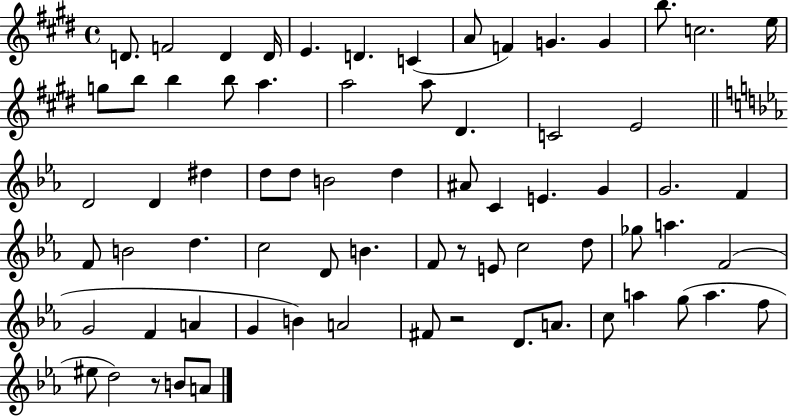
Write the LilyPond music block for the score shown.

{
  \clef treble
  \time 4/4
  \defaultTimeSignature
  \key e \major
  d'8. f'2 d'4 d'16 | e'4. d'4. c'4( | a'8 f'4) g'4. g'4 | b''8. c''2. e''16 | \break g''8 b''8 b''4 b''8 a''4. | a''2 a''8 dis'4. | c'2 e'2 | \bar "||" \break \key ees \major d'2 d'4 dis''4 | d''8 d''8 b'2 d''4 | ais'8 c'4 e'4. g'4 | g'2. f'4 | \break f'8 b'2 d''4. | c''2 d'8 b'4. | f'8 r8 e'8 c''2 d''8 | ges''8 a''4. f'2( | \break g'2 f'4 a'4 | g'4 b'4) a'2 | fis'8 r2 d'8. a'8. | c''8 a''4 g''8( a''4. f''8 | \break eis''8 d''2) r8 b'8 a'8 | \bar "|."
}